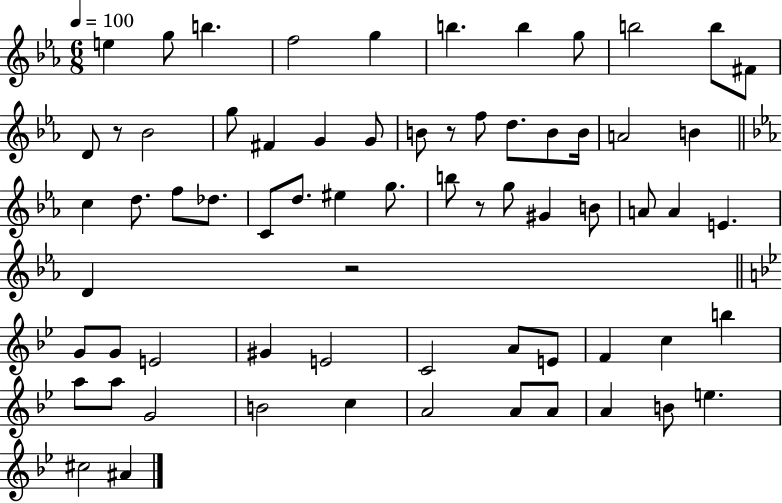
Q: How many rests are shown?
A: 4